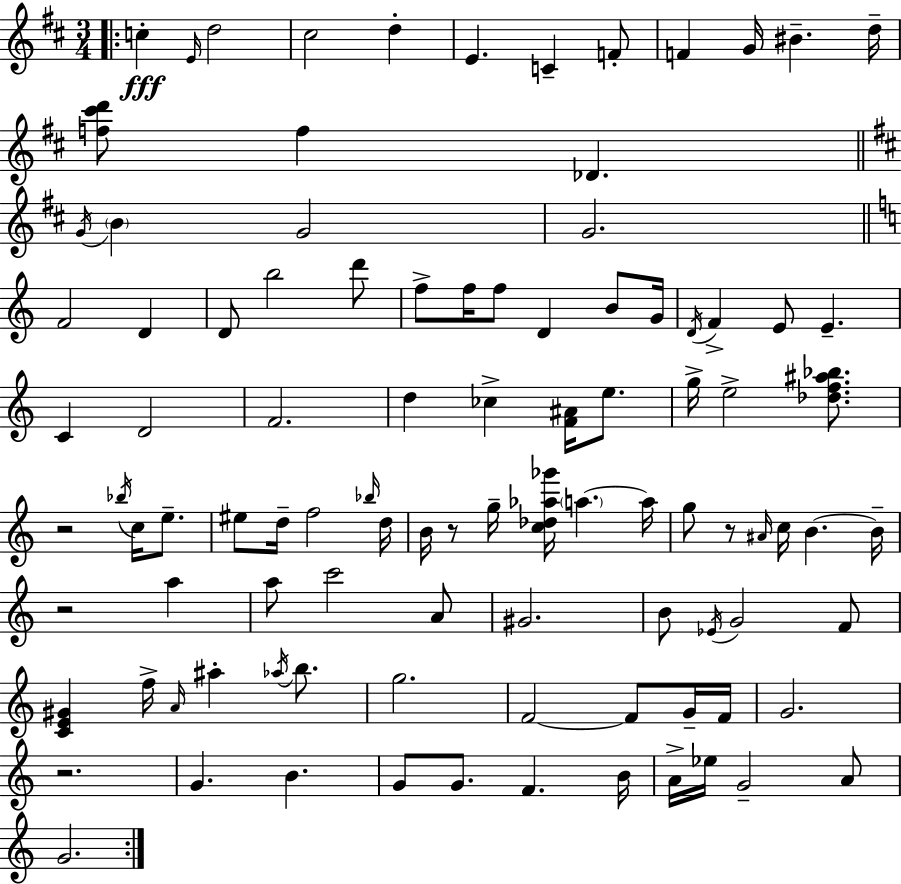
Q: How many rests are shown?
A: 5